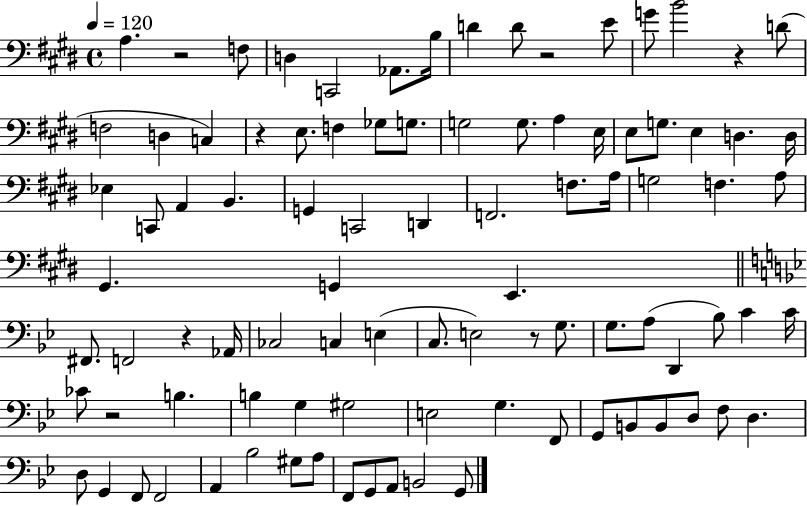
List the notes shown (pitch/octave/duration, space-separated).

A3/q. R/h F3/e D3/q C2/h Ab2/e. B3/s D4/q D4/e R/h E4/e G4/e B4/h R/q D4/e F3/h D3/q C3/q R/q E3/e. F3/q Gb3/e G3/e. G3/h G3/e. A3/q E3/s E3/e G3/e. E3/q D3/q. D3/s Eb3/q C2/e A2/q B2/q. G2/q C2/h D2/q F2/h. F3/e. A3/s G3/h F3/q. A3/e G#2/q. G2/q E2/q. F#2/e. F2/h R/q Ab2/s Cb3/h C3/q E3/q C3/e. E3/h R/e G3/e. G3/e. A3/e D2/q Bb3/e C4/q C4/s Cb4/e R/h B3/q. B3/q G3/q G#3/h E3/h G3/q. F2/e G2/e B2/e B2/e D3/e F3/e D3/q. D3/e G2/q F2/e F2/h A2/q Bb3/h G#3/e A3/e F2/e G2/e A2/e B2/h G2/e